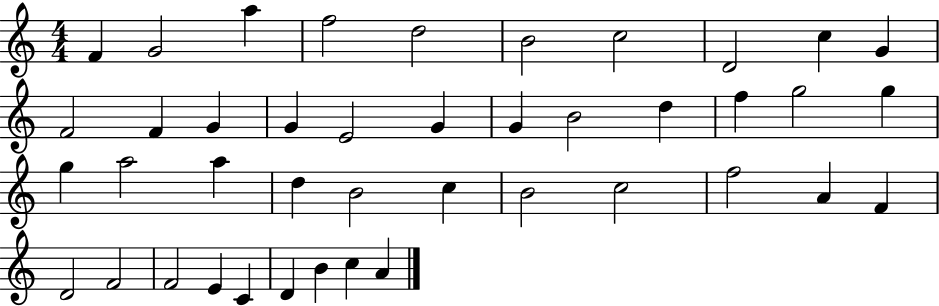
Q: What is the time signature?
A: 4/4